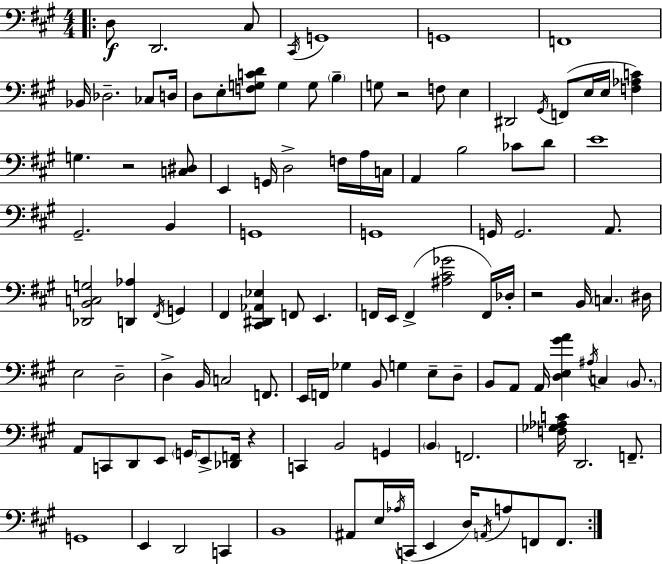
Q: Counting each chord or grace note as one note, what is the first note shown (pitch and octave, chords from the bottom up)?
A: D3